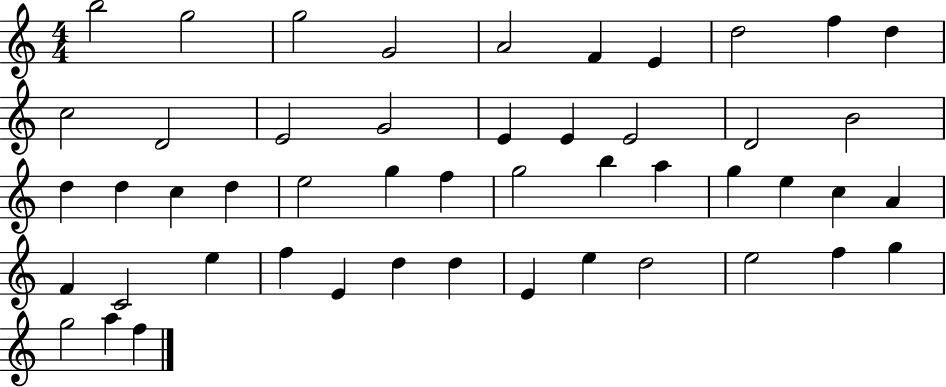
{
  \clef treble
  \numericTimeSignature
  \time 4/4
  \key c \major
  b''2 g''2 | g''2 g'2 | a'2 f'4 e'4 | d''2 f''4 d''4 | \break c''2 d'2 | e'2 g'2 | e'4 e'4 e'2 | d'2 b'2 | \break d''4 d''4 c''4 d''4 | e''2 g''4 f''4 | g''2 b''4 a''4 | g''4 e''4 c''4 a'4 | \break f'4 c'2 e''4 | f''4 e'4 d''4 d''4 | e'4 e''4 d''2 | e''2 f''4 g''4 | \break g''2 a''4 f''4 | \bar "|."
}